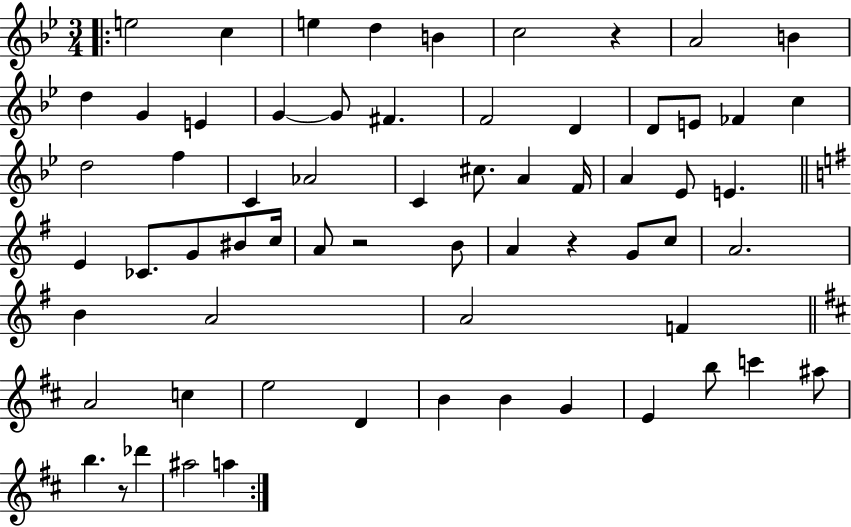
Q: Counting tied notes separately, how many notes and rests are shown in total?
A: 65